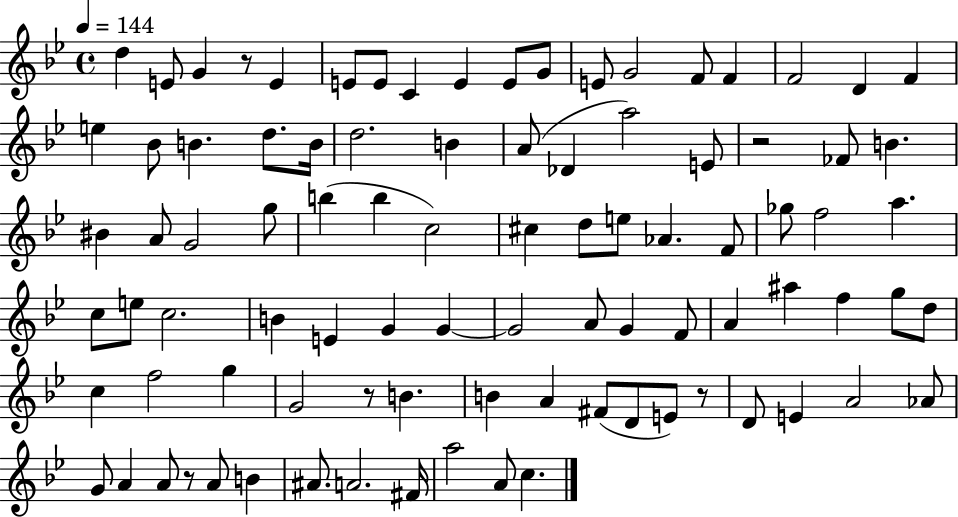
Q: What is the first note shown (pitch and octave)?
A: D5